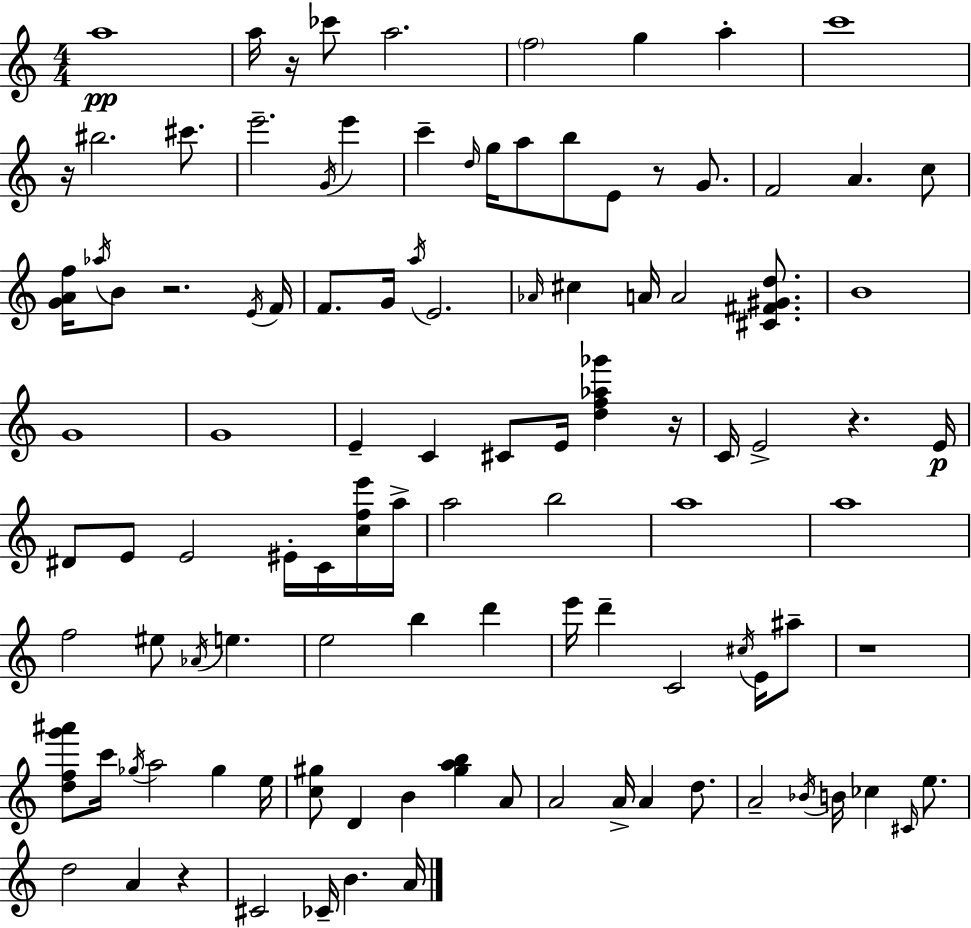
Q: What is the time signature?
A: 4/4